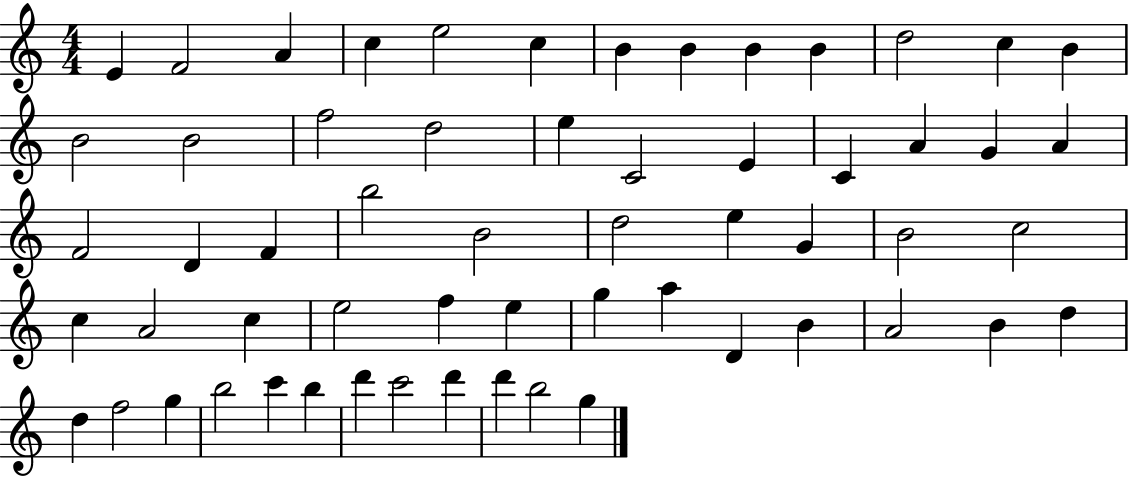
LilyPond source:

{
  \clef treble
  \numericTimeSignature
  \time 4/4
  \key c \major
  e'4 f'2 a'4 | c''4 e''2 c''4 | b'4 b'4 b'4 b'4 | d''2 c''4 b'4 | \break b'2 b'2 | f''2 d''2 | e''4 c'2 e'4 | c'4 a'4 g'4 a'4 | \break f'2 d'4 f'4 | b''2 b'2 | d''2 e''4 g'4 | b'2 c''2 | \break c''4 a'2 c''4 | e''2 f''4 e''4 | g''4 a''4 d'4 b'4 | a'2 b'4 d''4 | \break d''4 f''2 g''4 | b''2 c'''4 b''4 | d'''4 c'''2 d'''4 | d'''4 b''2 g''4 | \break \bar "|."
}